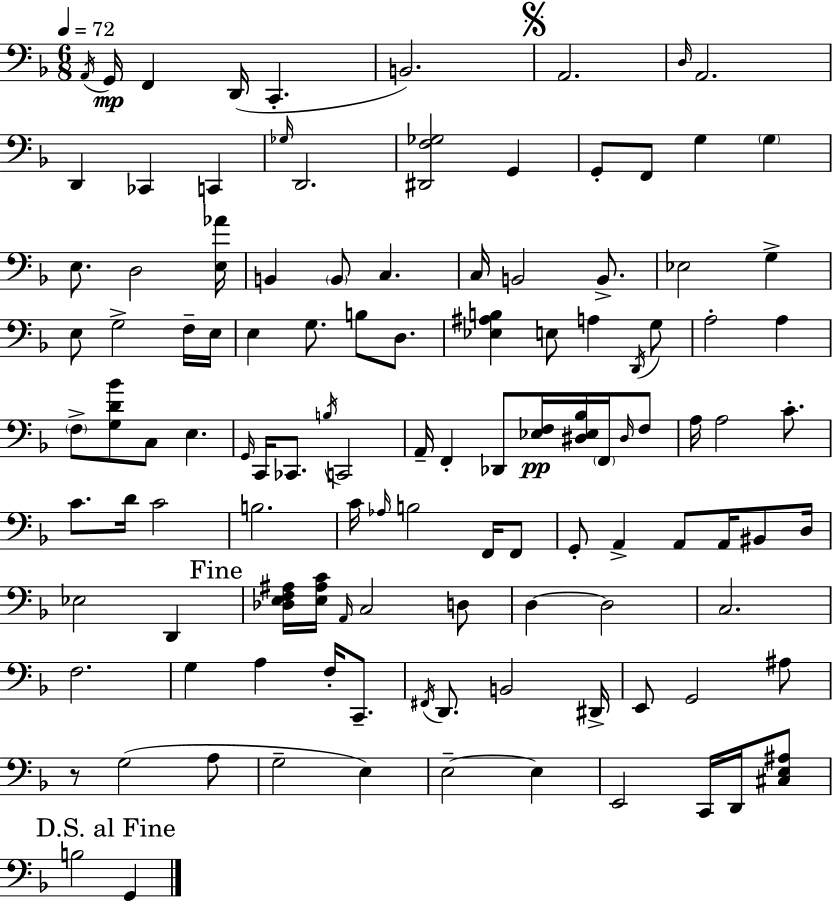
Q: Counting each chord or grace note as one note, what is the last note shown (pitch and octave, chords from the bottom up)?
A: G2